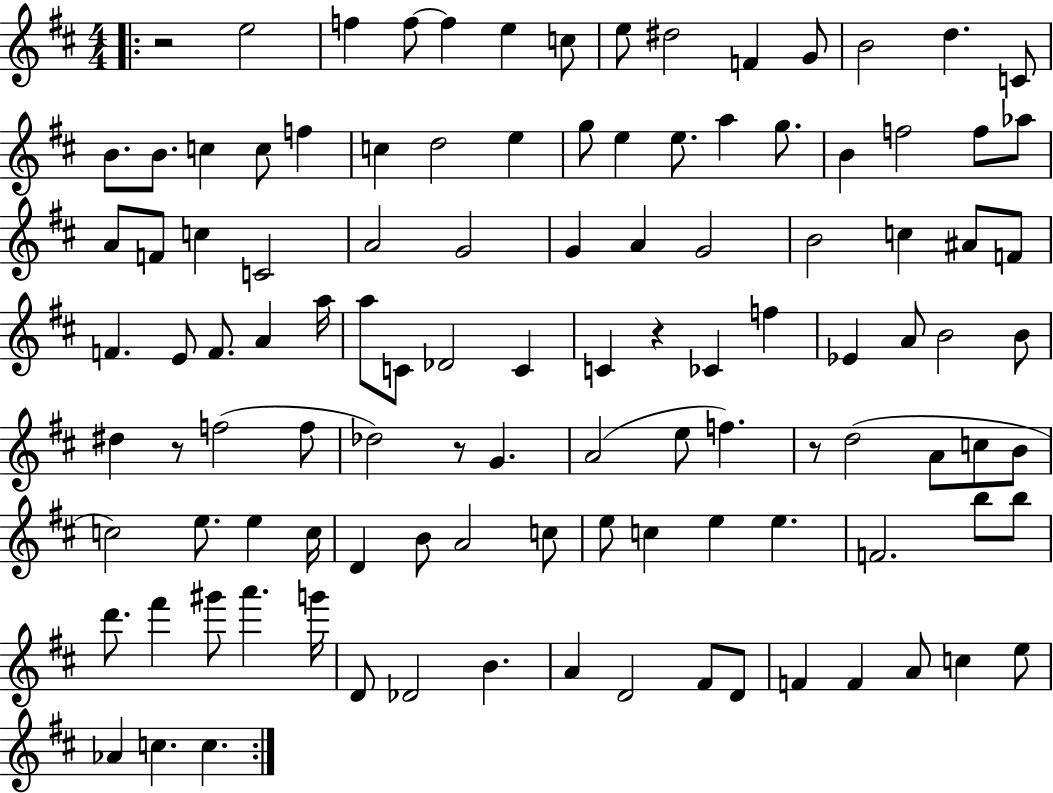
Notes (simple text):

R/h E5/h F5/q F5/e F5/q E5/q C5/e E5/e D#5/h F4/q G4/e B4/h D5/q. C4/e B4/e. B4/e. C5/q C5/e F5/q C5/q D5/h E5/q G5/e E5/q E5/e. A5/q G5/e. B4/q F5/h F5/e Ab5/e A4/e F4/e C5/q C4/h A4/h G4/h G4/q A4/q G4/h B4/h C5/q A#4/e F4/e F4/q. E4/e F4/e. A4/q A5/s A5/e C4/e Db4/h C4/q C4/q R/q Cb4/q F5/q Eb4/q A4/e B4/h B4/e D#5/q R/e F5/h F5/e Db5/h R/e G4/q. A4/h E5/e F5/q. R/e D5/h A4/e C5/e B4/e C5/h E5/e. E5/q C5/s D4/q B4/e A4/h C5/e E5/e C5/q E5/q E5/q. F4/h. B5/e B5/e D6/e. F#6/q G#6/e A6/q. G6/s D4/e Db4/h B4/q. A4/q D4/h F#4/e D4/e F4/q F4/q A4/e C5/q E5/e Ab4/q C5/q. C5/q.